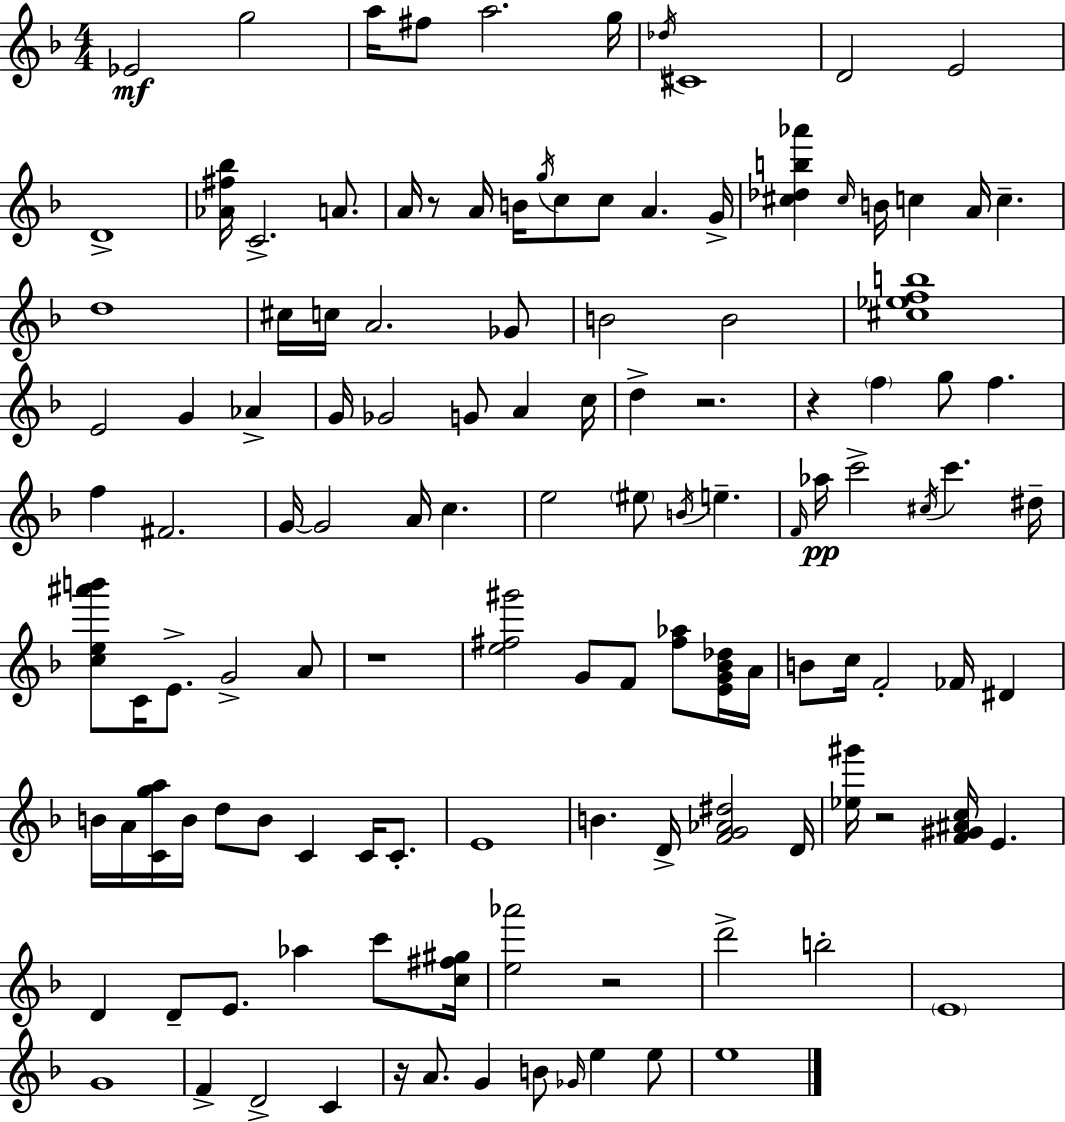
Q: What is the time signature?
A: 4/4